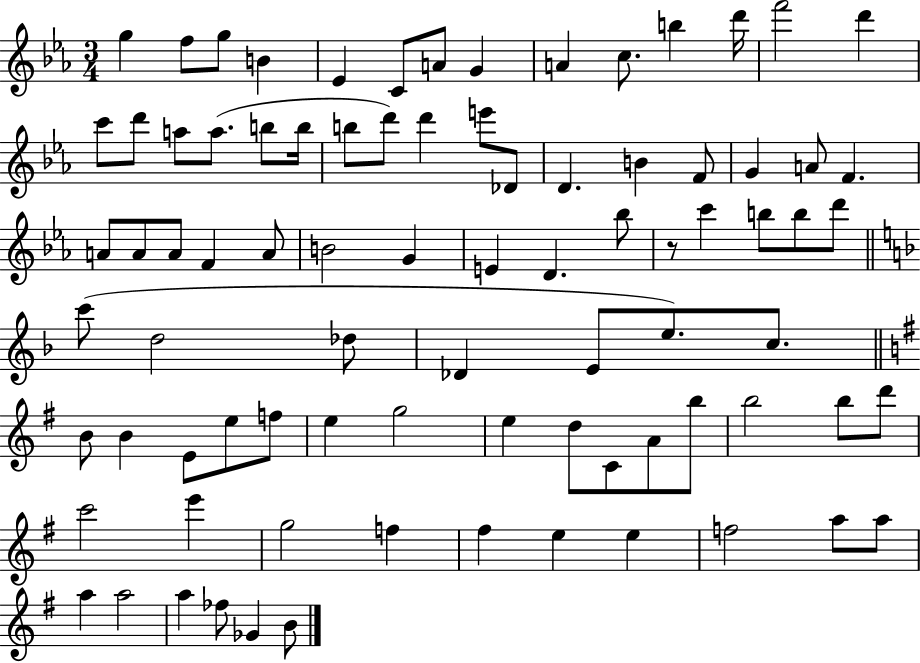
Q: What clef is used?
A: treble